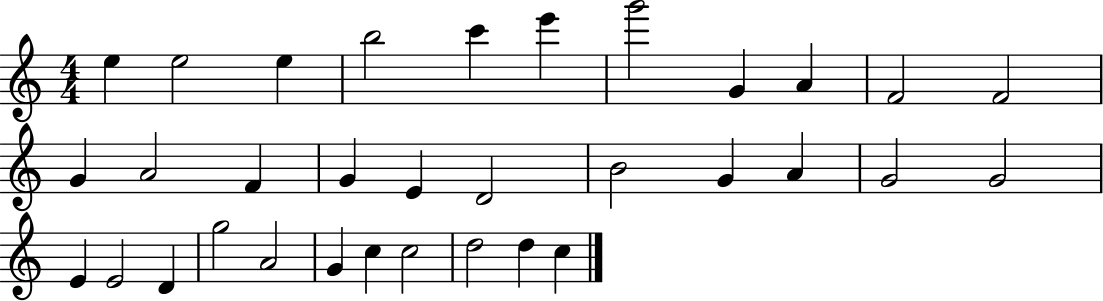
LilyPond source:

{
  \clef treble
  \numericTimeSignature
  \time 4/4
  \key c \major
  e''4 e''2 e''4 | b''2 c'''4 e'''4 | g'''2 g'4 a'4 | f'2 f'2 | \break g'4 a'2 f'4 | g'4 e'4 d'2 | b'2 g'4 a'4 | g'2 g'2 | \break e'4 e'2 d'4 | g''2 a'2 | g'4 c''4 c''2 | d''2 d''4 c''4 | \break \bar "|."
}